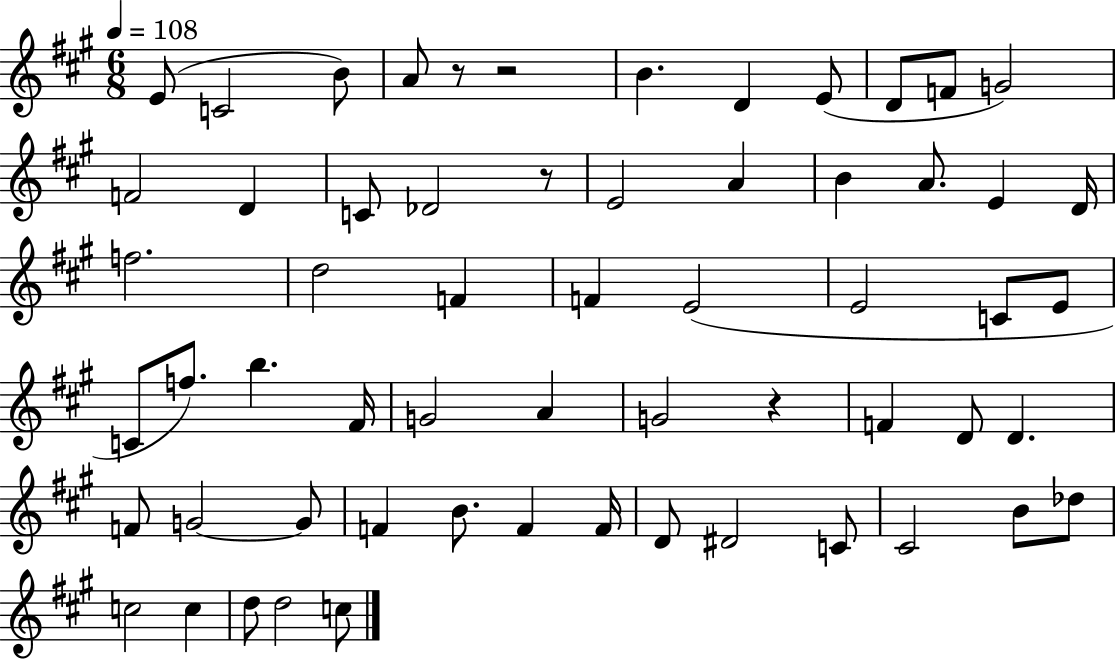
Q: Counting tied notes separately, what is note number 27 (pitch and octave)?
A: C4